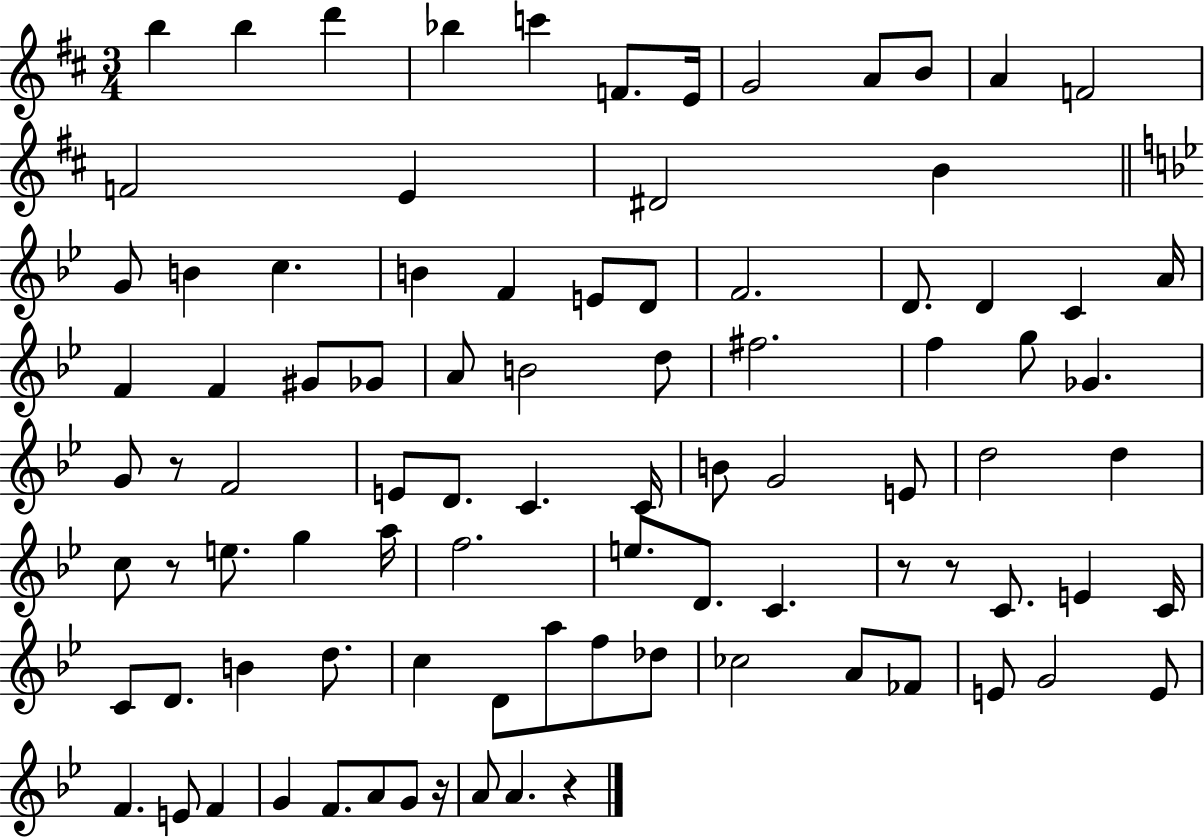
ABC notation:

X:1
T:
M:3/4
L:1/8
K:D
b2 b2 d'2 | _b2 =c'2 =F3/2 E/2 | G4 A B | A2 =F4 |
=F4 E2 | ^D4 B2 ||
K:Bb
G =B2 c3 | =B2 F2 =E D | F6 | D3/2 D2 C2 A/2 |
F2 F2 ^G _G | A =B4 d | ^f6 | f2 g _G3 |
G z F4 | =E D3/2 C3 C/2 | =B G4 =E | d4 d2 |
c z =e3/2 g2 a/2 | f6 | =e3/2 D3/2 C3 | z z C3/2 =E2 C/2 |
C D3/2 =B2 d3/2 | c2 D a f _d | _c4 A _F | =E G4 =E |
F3 =E F2 | G2 F3/2 A G z/2 | A A3 z2 |]